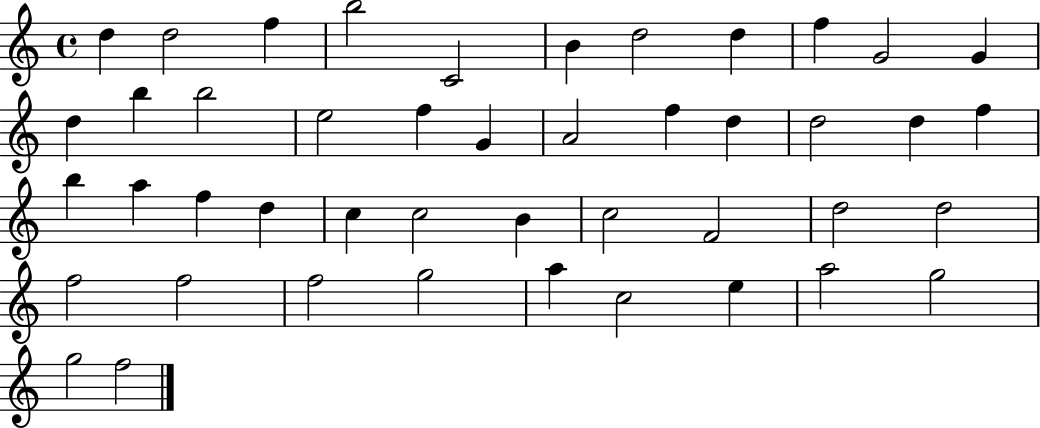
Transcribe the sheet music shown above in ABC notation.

X:1
T:
M:C
L:1/8
K:C
d2 d4 f2 | b4 C4 | B2 d4 d2 | f2 G4 G2 |
d2 b2 b4 | e4 f2 G2 | A4 f2 d2 | d4 d2 f2 |
b2 a2 f2 d2 | c2 c4 B2 | c4 F4 | d4 d4 |
f4 f4 | f4 g4 | a2 c4 e2 | a4 g4 |
g4 f4 |]